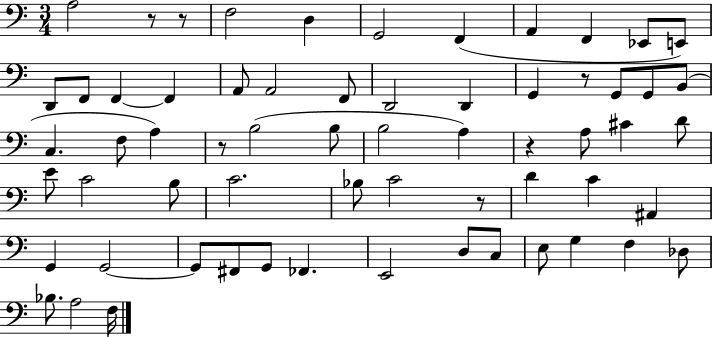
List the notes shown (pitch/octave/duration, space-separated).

A3/h R/e R/e F3/h D3/q G2/h F2/q A2/q F2/q Eb2/e E2/e D2/e F2/e F2/q F2/q A2/e A2/h F2/e D2/h D2/q G2/q R/e G2/e G2/e B2/e C3/q. F3/e A3/q R/e B3/h B3/e B3/h A3/q R/q A3/e C#4/q D4/e E4/e C4/h B3/e C4/h. Bb3/e C4/h R/e D4/q C4/q A#2/q G2/q G2/h G2/e F#2/e G2/e Fb2/q. E2/h D3/e C3/e E3/e G3/q F3/q Db3/e Bb3/e. A3/h F3/s